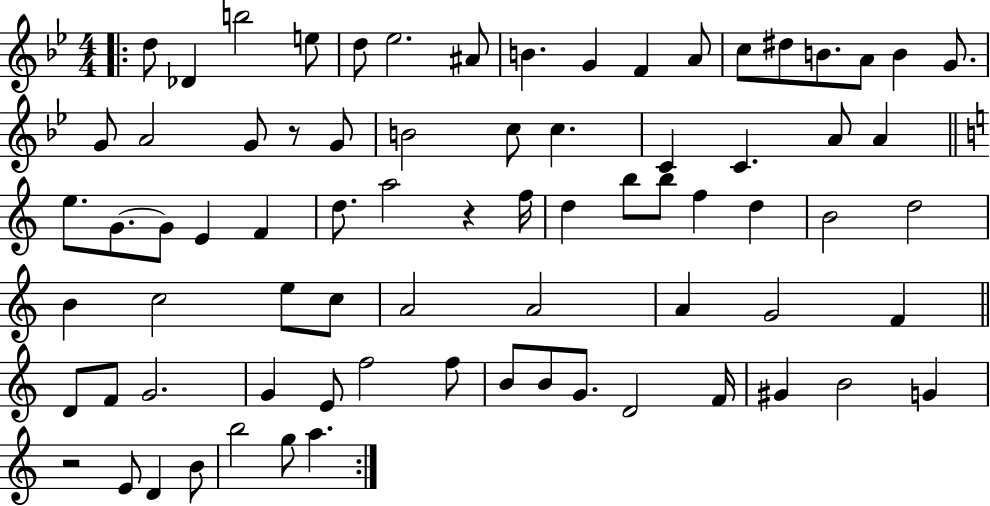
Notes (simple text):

D5/e Db4/q B5/h E5/e D5/e Eb5/h. A#4/e B4/q. G4/q F4/q A4/e C5/e D#5/e B4/e. A4/e B4/q G4/e. G4/e A4/h G4/e R/e G4/e B4/h C5/e C5/q. C4/q C4/q. A4/e A4/q E5/e. G4/e. G4/e E4/q F4/q D5/e. A5/h R/q F5/s D5/q B5/e B5/e F5/q D5/q B4/h D5/h B4/q C5/h E5/e C5/e A4/h A4/h A4/q G4/h F4/q D4/e F4/e G4/h. G4/q E4/e F5/h F5/e B4/e B4/e G4/e. D4/h F4/s G#4/q B4/h G4/q R/h E4/e D4/q B4/e B5/h G5/e A5/q.